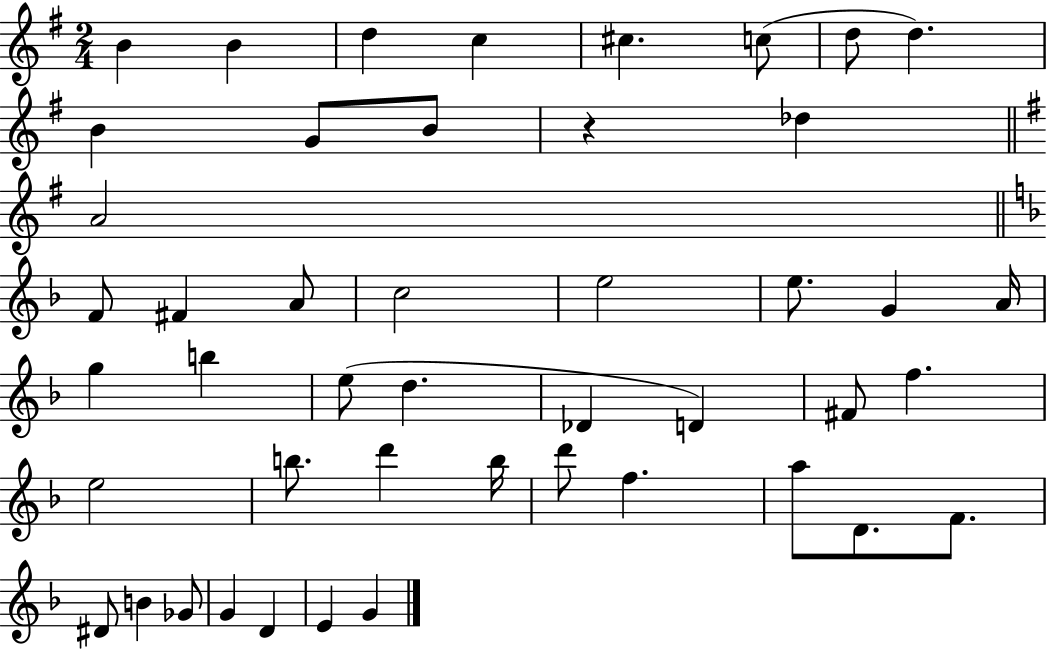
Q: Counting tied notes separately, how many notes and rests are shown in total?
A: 46